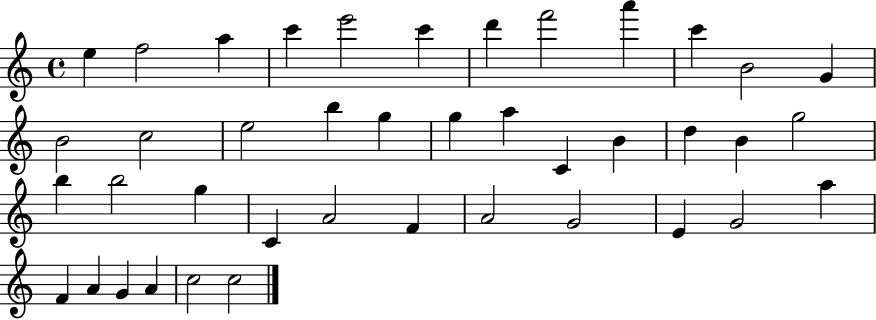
X:1
T:
M:C
L:1/8
K:C
e2 f4 a2 | c'2 e'4 c'2 | d'2 f'4 a'2 | c'2 B4 G2 |
B4 c4 | e4 b2 g2 | g2 a2 C2 B2 | d2 B2 g4 |
b2 b4 g2 | C2 A4 F2 | A4 G4 | E2 G4 a2 |
F2 A2 G2 A2 | c4 c4 |]